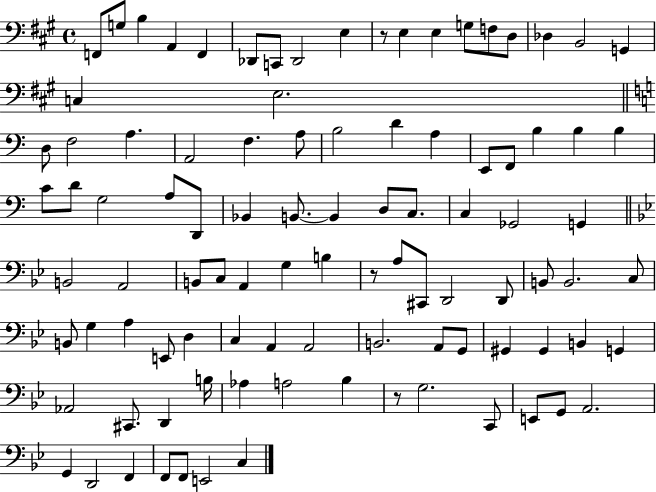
X:1
T:
M:C
L:1/8
K:A clef=bass
=F,, =G, B,2 A,,2 =F,,2 | _D,, =C,, _D,,4 E,2 | z E,2 E,2 =G, =F, D, | _D,2 B,,4 =G,,2 |
=C,2 E,6 ||
K:C clef=bass
D, F,4 A,3 | A,,4 F,3 A, | B,4 D2 A,2 | E,, F,, B,2 B,2 B,2 |
C D G,4 A, D,, | _B,,2 =B,,3/2- =B,,2 D, C,3/2 | C,2 _G,,4 =G,,2 ||
K:Bb clef=bass
=B,,4 A,,4 | =B,, C, A,,2 G,2 =B,2 | z A, ^C,, D,,4 D,, | =B,, =B,,6 C, |
=B,, G,2 A,2 =E,, D,2 | C,2 A,,2 A,,4 | =B,,6 A,, G,, | ^G,,2 ^G,,2 =B,,2 =G,,2 |
_A,,4 ^C,,3/2 D,,2 =B,/2 | _A,2 =A,4 B,2 | z G,6 C,, | =E,, G,, A,,6 |
G,,2 D,,4 F,,2 | F,, F,, =E,,4 C,2 |]